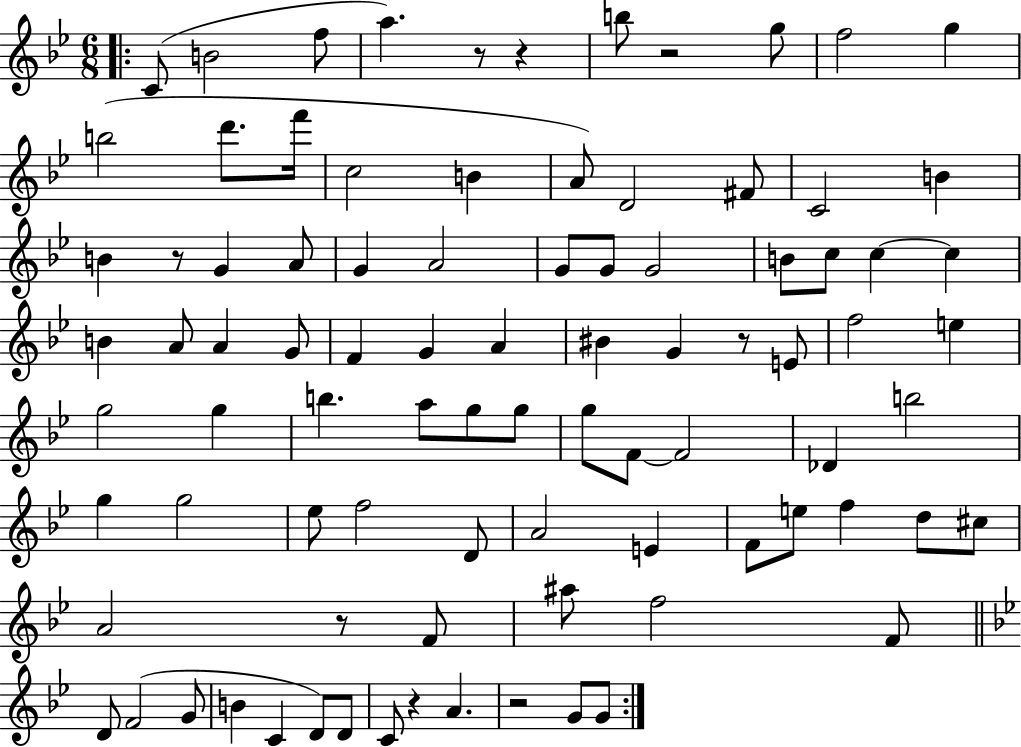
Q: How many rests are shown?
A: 8